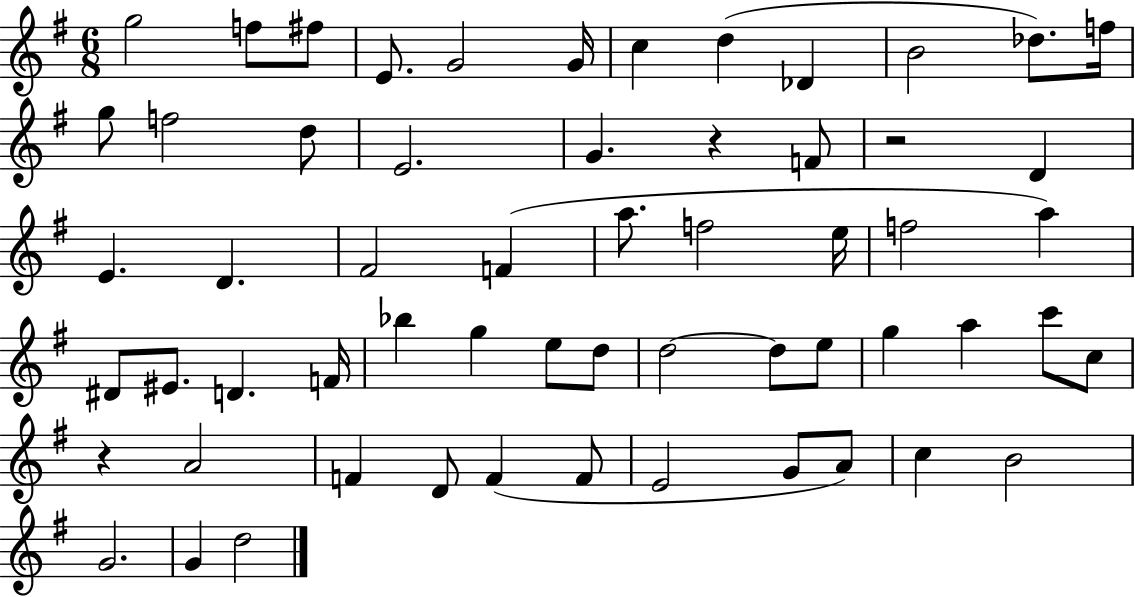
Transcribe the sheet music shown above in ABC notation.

X:1
T:
M:6/8
L:1/8
K:G
g4 =f ^f | E3/2 G4 G/2 | c2 (d2 _D2 | B4 _d3/2) =f/2 |
g =f4 d | E6 | G3 z2 =F | z4 D2 |
E3 D3 | F4 (=F2 | a3/2 =f4 e/2 | =f4 a2) |
^D ^E3/2 =D3 =F/2 | _b2 g2 e d | d4- d e | g2 a2 c' c |
z2 A4 | =F2 D (=F2 =F | E4 G A) | c2 B4 |
G6 | G2 d4 |]